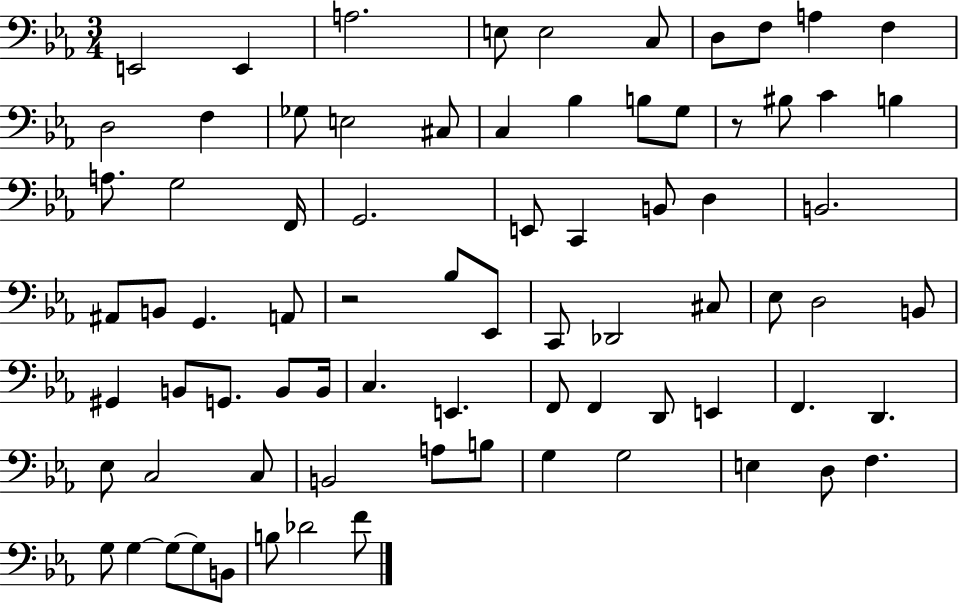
{
  \clef bass
  \numericTimeSignature
  \time 3/4
  \key ees \major
  e,2 e,4 | a2. | e8 e2 c8 | d8 f8 a4 f4 | \break d2 f4 | ges8 e2 cis8 | c4 bes4 b8 g8 | r8 bis8 c'4 b4 | \break a8. g2 f,16 | g,2. | e,8 c,4 b,8 d4 | b,2. | \break ais,8 b,8 g,4. a,8 | r2 bes8 ees,8 | c,8 des,2 cis8 | ees8 d2 b,8 | \break gis,4 b,8 g,8. b,8 b,16 | c4. e,4. | f,8 f,4 d,8 e,4 | f,4. d,4. | \break ees8 c2 c8 | b,2 a8 b8 | g4 g2 | e4 d8 f4. | \break g8 g4~ g8~ g8 b,8 | b8 des'2 f'8 | \bar "|."
}